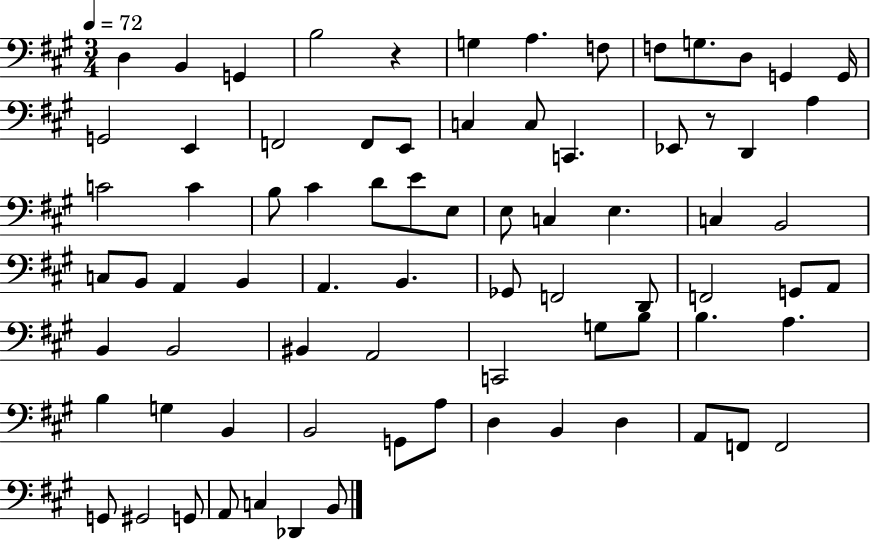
D3/q B2/q G2/q B3/h R/q G3/q A3/q. F3/e F3/e G3/e. D3/e G2/q G2/s G2/h E2/q F2/h F2/e E2/e C3/q C3/e C2/q. Eb2/e R/e D2/q A3/q C4/h C4/q B3/e C#4/q D4/e E4/e E3/e E3/e C3/q E3/q. C3/q B2/h C3/e B2/e A2/q B2/q A2/q. B2/q. Gb2/e F2/h D2/e F2/h G2/e A2/e B2/q B2/h B#2/q A2/h C2/h G3/e B3/e B3/q. A3/q. B3/q G3/q B2/q B2/h G2/e A3/e D3/q B2/q D3/q A2/e F2/e F2/h G2/e G#2/h G2/e A2/e C3/q Db2/q B2/e